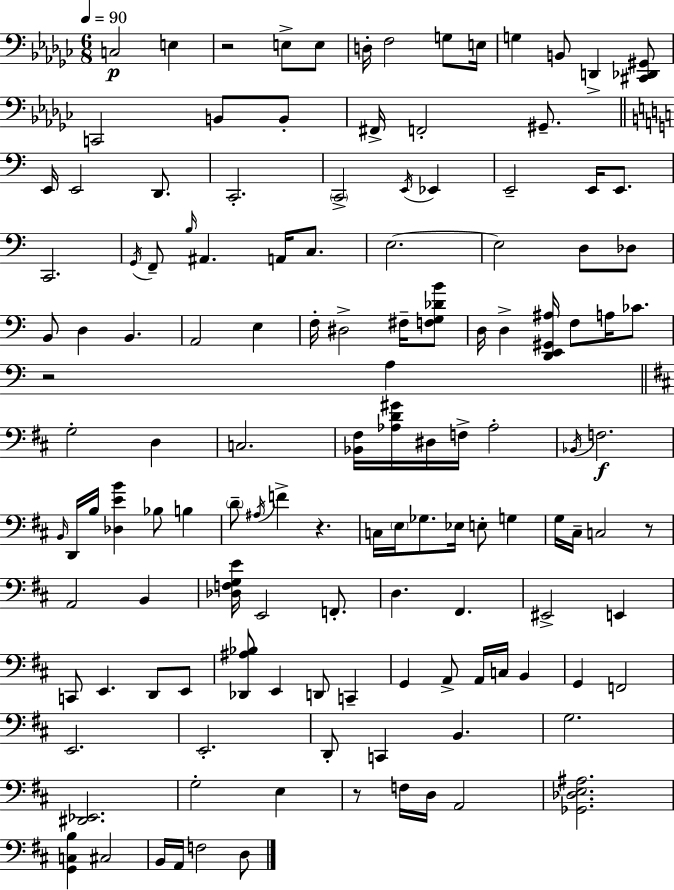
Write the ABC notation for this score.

X:1
T:
M:6/8
L:1/8
Q:1/4=90
K:Ebm clef=bass
!p!=C,4 =E,2 | z4 !accent!=E, =E, | .=D,/2 F,4 =G, =E,/2 | =G,2 =B,, !accent!=D,,2 [^C,,_D,,^G,,] |
=C,,4 =B,, .=B,, | !accent!^F,,/2 .=F,,4 !tenuto!^G,,3/2 ||
K:C clef=bass
E,,/2 E,,4 D,,3/2 | .C,,6 | !accent!C,,4 {/E,,/2} _E,,2 | !tenuto!E,,4 E,,/2 E,,3/2 |
C,,6 | {/G,,/2} !tenuto!F,, {B,/2} ^A,,3 =A,,/2 C,3/2 | E,6- | E,4 D, _D, |
B,, D,2 B,,3 | A,,4 E,2 | .F,/2 !accent!^D,4 !tenuto!^F,/2 [=F,G,_DB] | D,/2 !accent!D,2 [D,,E,,^G,,^A,]/2 F, =A,/2 _C3/2 |
z4 A,2 ||
K:D clef=bass
.G,4 D,2 | =C,6 | [_B,,F,]/2 [_A,D^G]/2 ^D,/2 !accent!=F,/2 ._A,4 | {/_B,,/2} !f!=F,6 |
{B,,/2} D,,/2 B,/2 [_D,EB]2 _B, =B,2 | !tenuto!D {/^A,/2} !accent!=F2 z3 | =C,/2 E,/2 _G,3/2 _E,/2 .=E, =G,2 | G,/2 !tenuto!C,/2 =C,4 z |
A,,4 B,,2 | [_D,=F,G,E]/2 E,,4 .=F,,3/2 | D,3 F,,3 | !accent!^E,,4 =E,,2 |
=C,, E,,3 D,, E,, | [_D,,^A,_B,] E,,2 =D,, !tenuto!=C,,2 | G,,2 !accent!A,, A,,/2 =C,/2 B,,2 | G,,2 =F,,4 |
E,,6 | .E,,6 | .D,, =C,,2 B,,3 | G,6 |
[^D,,_E,,]6 | .G,4 E,2 | z =F,/2 D,/2 A,,4 | [_G,,_D,E,^A,]6 |
[G,,=C,B,]2 ^C,4 | B,,/2 A,,/2 =F,4 D, |]